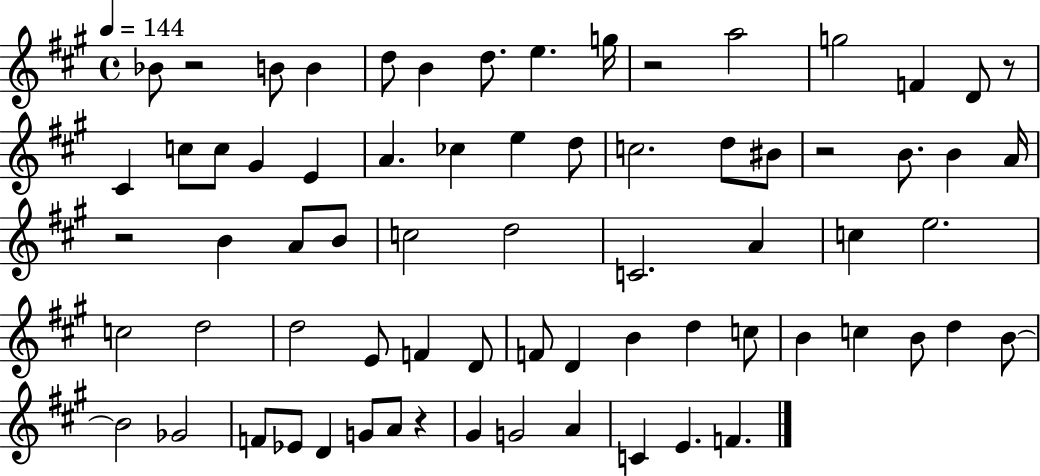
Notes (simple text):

Bb4/e R/h B4/e B4/q D5/e B4/q D5/e. E5/q. G5/s R/h A5/h G5/h F4/q D4/e R/e C#4/q C5/e C5/e G#4/q E4/q A4/q. Cb5/q E5/q D5/e C5/h. D5/e B#4/e R/h B4/e. B4/q A4/s R/h B4/q A4/e B4/e C5/h D5/h C4/h. A4/q C5/q E5/h. C5/h D5/h D5/h E4/e F4/q D4/e F4/e D4/q B4/q D5/q C5/e B4/q C5/q B4/e D5/q B4/e B4/h Gb4/h F4/e Eb4/e D4/q G4/e A4/e R/q G#4/q G4/h A4/q C4/q E4/q. F4/q.